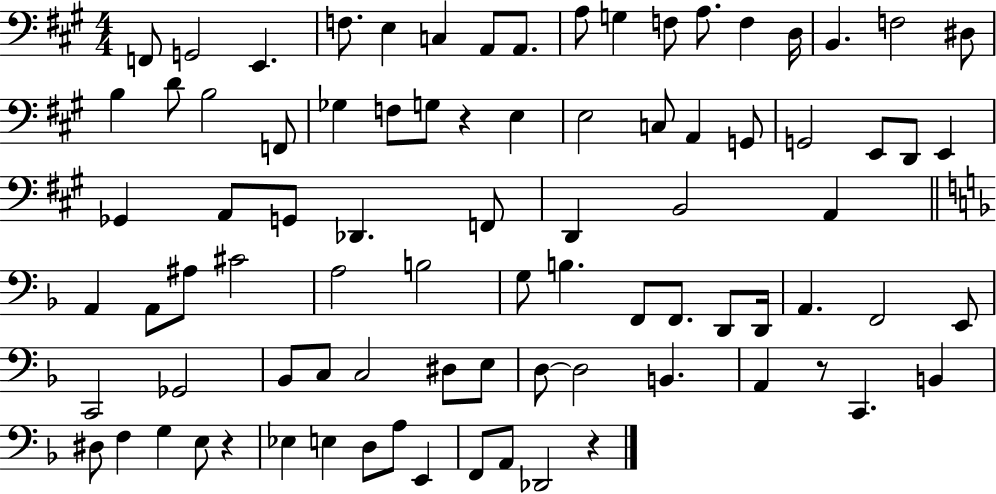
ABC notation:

X:1
T:
M:4/4
L:1/8
K:A clef=bass
=F,, =G,,4 E,,3 | =F,3/2 E,2 =C,2 A,, A,,3/2 | A, =G,2 =F, A,3/2 =F,2 D,/2 | B,,3 =F,4 ^D, |
B,2 D B,4 =F,, | _G,2 =F, =G, z2 E,2 | E,4 =C, A,,2 =G,, | =G,,4 E,, D,, E,,2 |
_G,,2 A,, =G,, _D,,3 =F,, | D,,2 B,,4 A,,2 ||
K:F clef=bass
A,,2 A,, ^A, ^C4 | A,4 =B,4 | G, =B,3 F,, F,,3/2 D,, D,,/2 | A,,3 F,,4 E,, |
C,,4 _G,,4 | B,, C, C,4 ^D, E, | D,- D,4 =B,,3 | A,,2 z C,,3 =B,,2 |
^D, F,2 G,2 E, z2 | _E,2 =E,2 D, A, =E,,2 | F,, A,, _D,,4 z2 |]